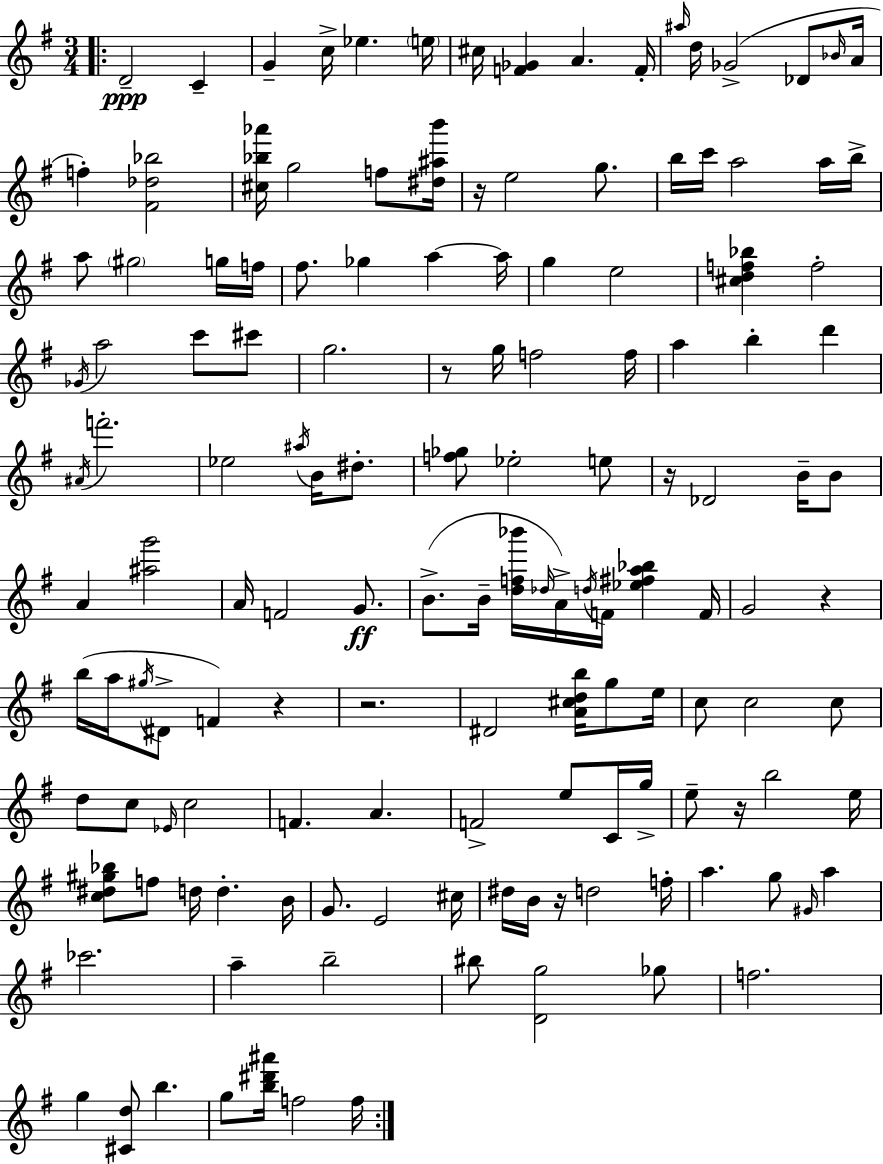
X:1
T:
M:3/4
L:1/8
K:Em
|: !ppp!!tenuto!D4 !tenuto!C2 | !tenuto!G2 !accent!c/2 _e3 =e/2 | ^c/2 [=F_G]2 A3 .=F/2 | {^a/2} d/2 (!accent!_G4 _D {_B/2} =A/2 |
.=f2) [^F_d_b]4 | [^c_b_a']/2 g4 =f [^d^a=b']/2 | z/2 e4 g3/2 | b/2 c'/2 a4 a/2 !accent!b/2 |
a ^g4 =g/2 =f/2 | f3/2 _g2 a2- a/2 | g2 e4 | [^cd=f_b]2 .=f4 |
{/_G/2} a4 c' ^c' | g6 | z g/2 =f4 =f/2 | a2 .b2 d'2 |
{/^A/2} .=f'6 | _e4 {/^a/2} B/2 .^d3/2 | [=f_g] ._e4 =e | z/2 _D4 !tenuto!B/2 B |
A2 [^ag']4 | A/2 =F4 !ff!G3/2 | (!accent!B3/2 !tenuto!B/2 [d=f_b']/2 {_d/2} !accent!A/2) {/=d/2} =F/2 [_e^fa_b]2 =F/2 | G4 z2 |
(b/2 a/2 {/^g/2} !accent!^D =F2) z2 | z6 | ^D4 [A^c=db]/2 g e/2 | c c4 c |
d c {_E/2} c4 | =F3 A3 | !accent!=F4 e C/2 !accent!g/2 | !tenuto!e z/2 b4 e/2 |
[c^d^g_b] =f =d/2 .=d3 =B/2 | G3/2 E4 ^c/2 | ^d/2 B/2 z/2 =d4 .=f/2 | a3 g {^G/2} a2 |
_c'6 | !tenuto!a2 !tenuto!b4 | ^b [Dg]4 _g | =f6 |
g2 [^Cd] b3 | g [b^d'^a']/2 =f4 =f/2 :|